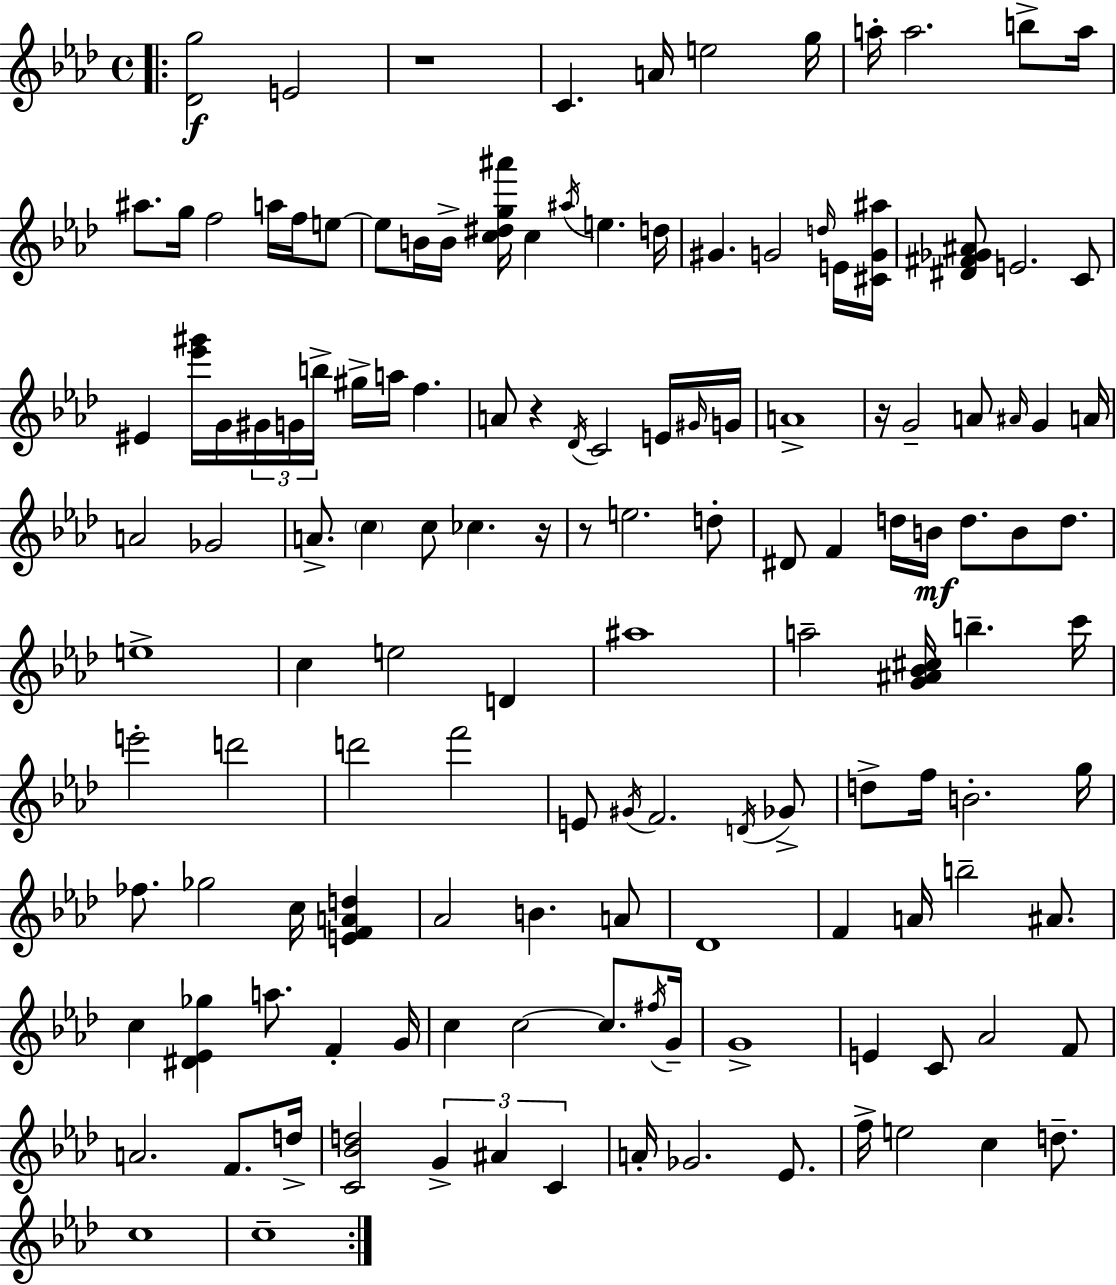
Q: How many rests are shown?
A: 5